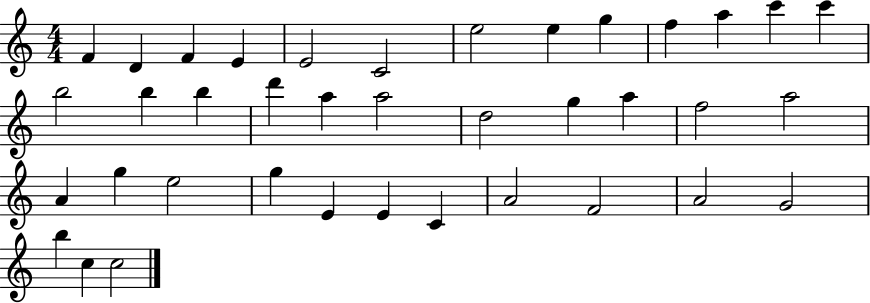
{
  \clef treble
  \numericTimeSignature
  \time 4/4
  \key c \major
  f'4 d'4 f'4 e'4 | e'2 c'2 | e''2 e''4 g''4 | f''4 a''4 c'''4 c'''4 | \break b''2 b''4 b''4 | d'''4 a''4 a''2 | d''2 g''4 a''4 | f''2 a''2 | \break a'4 g''4 e''2 | g''4 e'4 e'4 c'4 | a'2 f'2 | a'2 g'2 | \break b''4 c''4 c''2 | \bar "|."
}